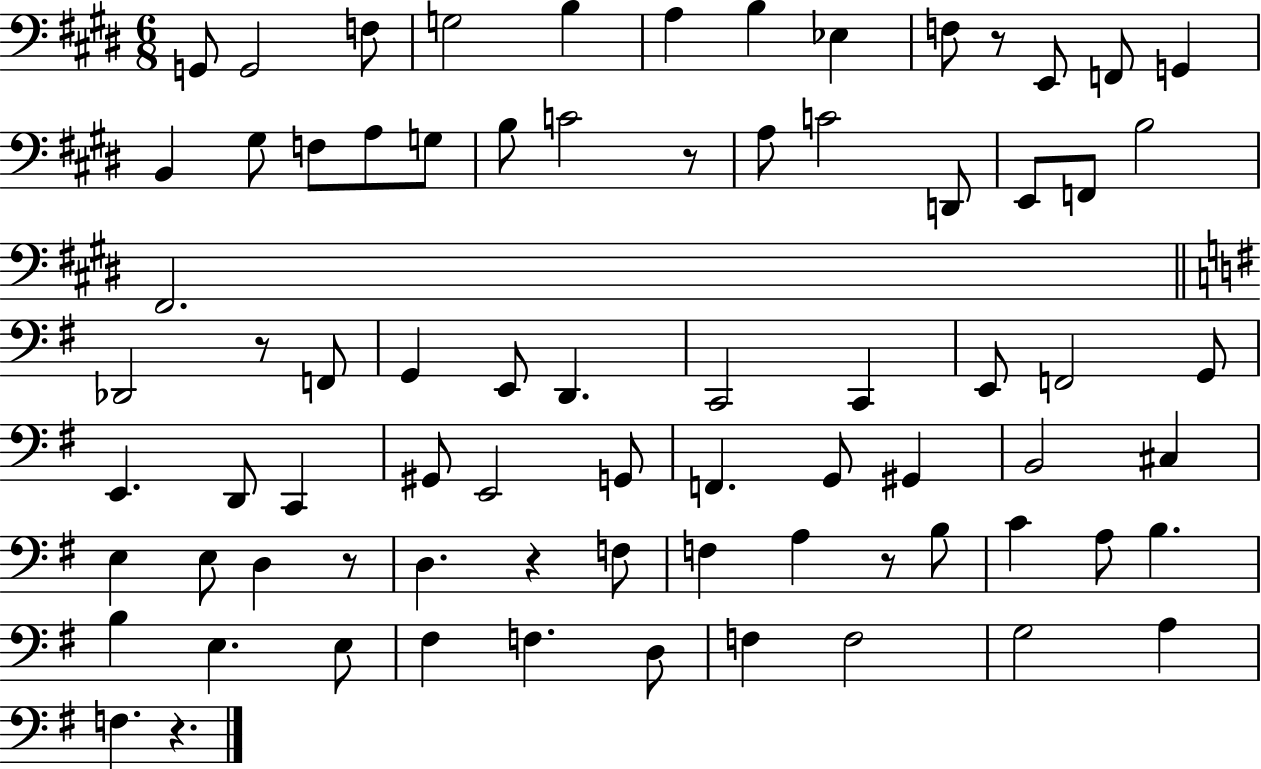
X:1
T:
M:6/8
L:1/8
K:E clef=bass
=G,, =G,,4 =F, | =G,4 B,2 | A,2 B,2 _E,2 | =F, z E,, =F,, =G,,2 |
B,,2 G, =F, A, =G, | B, =C4 z | A, =C4 =D,, | E,, =F,, B,4 |
F,,6 ||
K:Em clef=bass
_D,,4 z =F,, | G,,2 E,, D,,3 | C,,4 C,,2 | E,, =F,,4 G,, |
E,,3 D,, C,,2 | ^G,, E,,4 =G,, | =F,,3 G,, ^G,,2 | B,,4 ^C,2 |
E,2 E, D,2 z | D,3 z2 =F, | =F,2 A,2 z B, | C2 A, B,3 |
B,2 E,3 E, | F,2 =F,3 D, | =F,2 =F,4 | G,4 A,2 |
=F,3 z3 |]